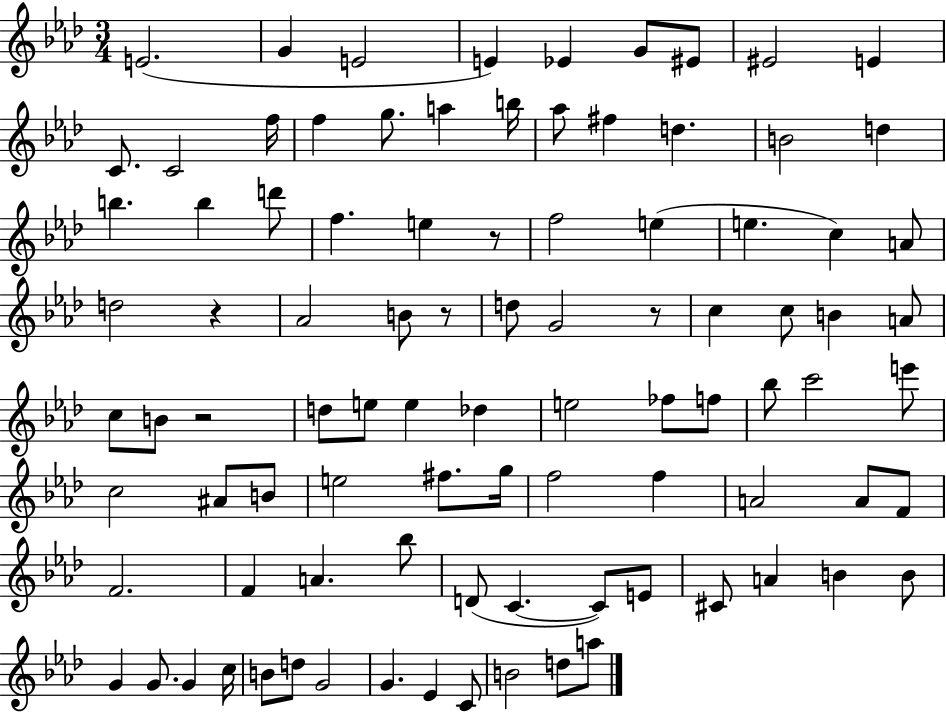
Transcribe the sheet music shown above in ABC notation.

X:1
T:
M:3/4
L:1/8
K:Ab
(=E6 | G2 =E4 | =E2) _E2 G ^E | ^E4 =E2 |
C3/2 C4 f/2 | f2 g3/2 =a2 =b/2 | a ^f2 =d3 | =B4 =d2 |
=b3 =b2 =d' | f3 =e2 z | f4 (=e2 | =e3 c2) =A |
=d4 z2 | A4 =B z | =d G4 z | c2 c =B2 =A |
c =B z4 | =d =e =e2 _d2 | =e4 _f =f | b c'4 =e' |
c4 ^A =B | =e4 ^f3/2 g/2 | f4 f2 | =A4 =A F |
F6 | F2 =A3 b | (=D C3- C) =E | ^C =A2 =B2 =B |
G2 G3/2 G2 c/2 | =B =d G4 | G3 E2 C | =B4 =d =a |]